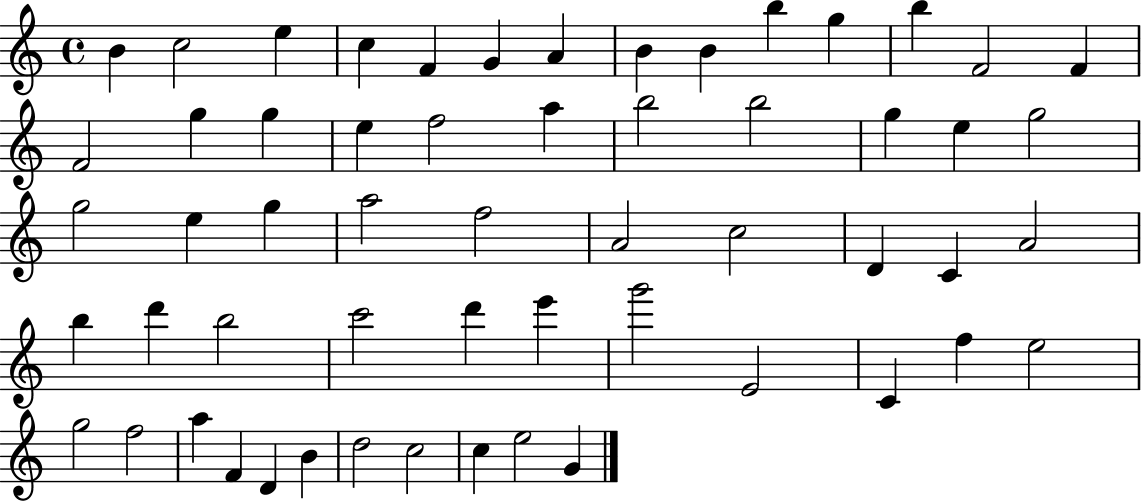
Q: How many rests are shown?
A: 0